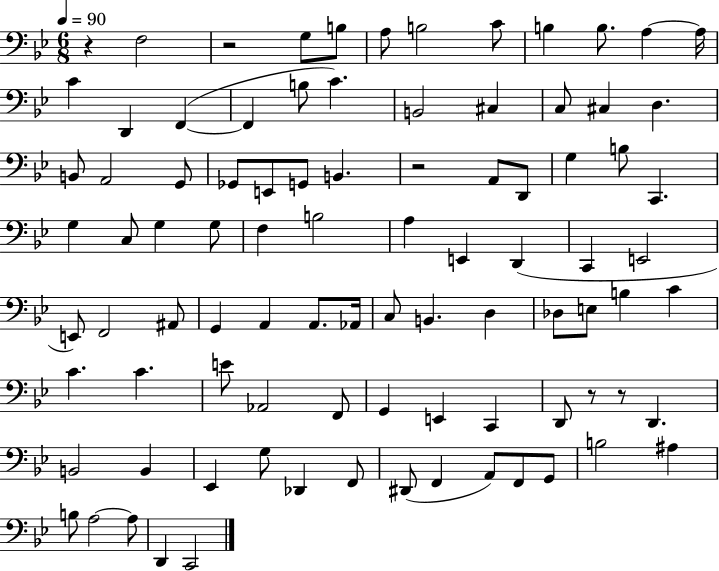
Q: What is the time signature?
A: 6/8